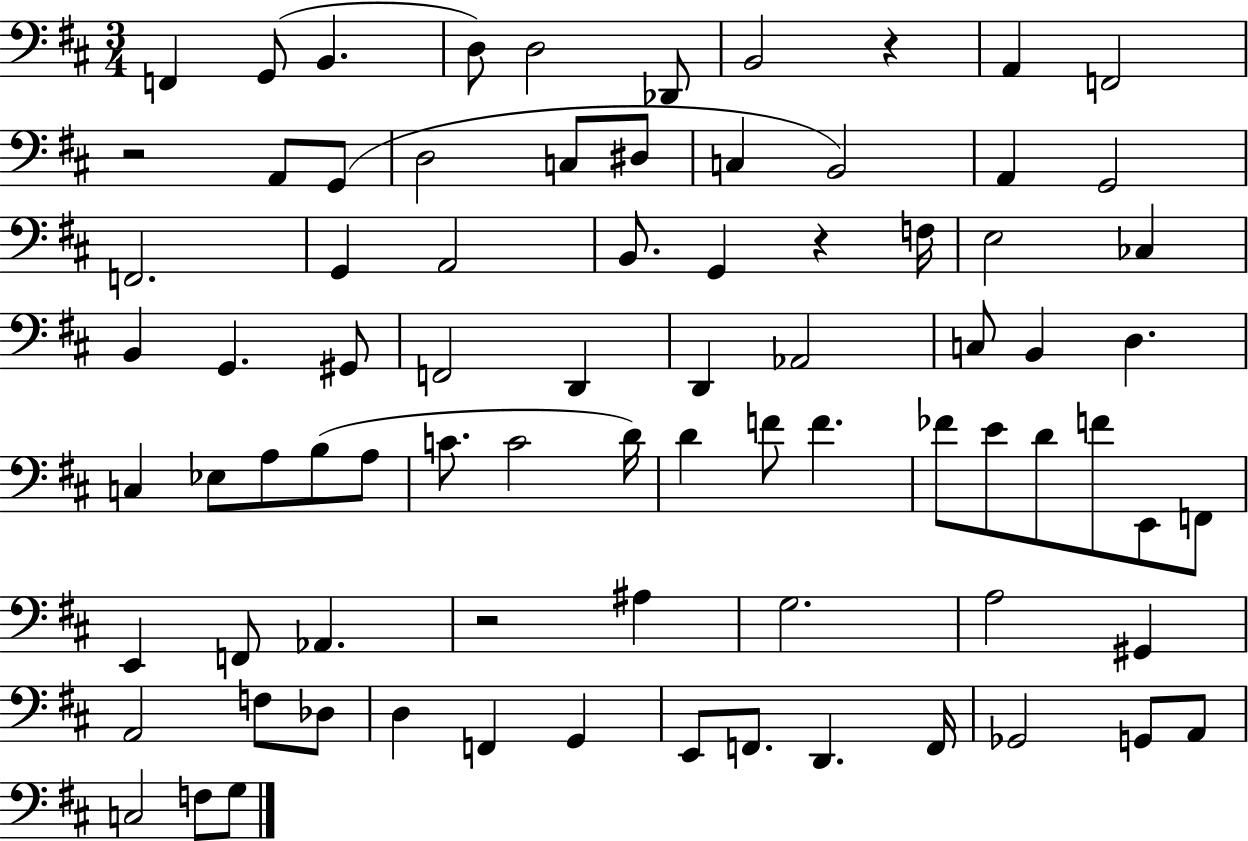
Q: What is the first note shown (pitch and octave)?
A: F2